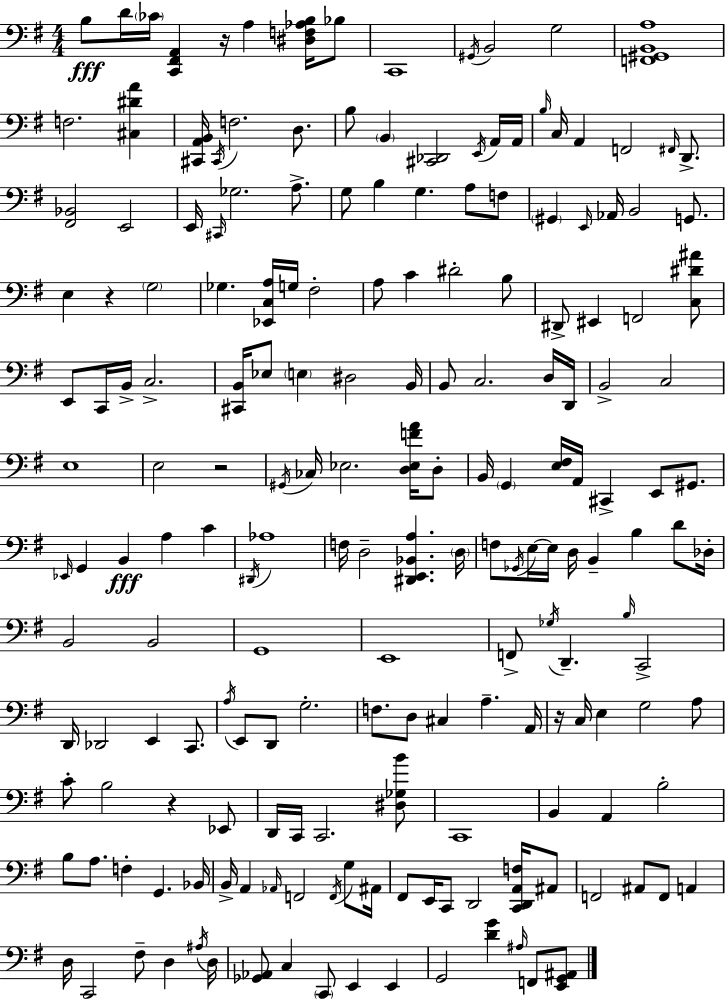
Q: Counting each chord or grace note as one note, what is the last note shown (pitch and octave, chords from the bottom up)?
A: [E2,G2,A#2]